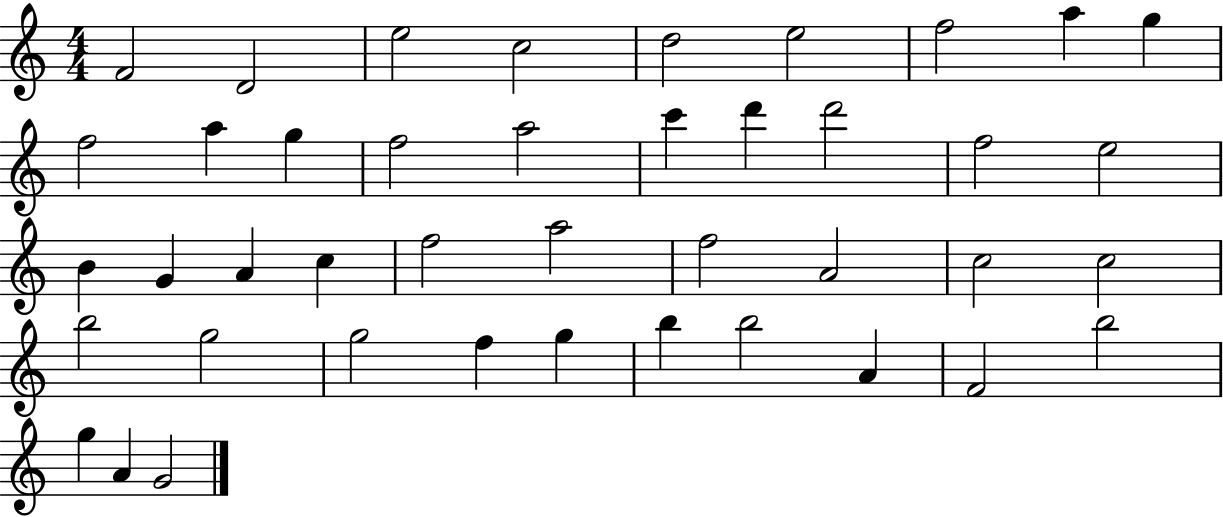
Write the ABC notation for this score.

X:1
T:
M:4/4
L:1/8
K:C
F4 D4 | e4 c4 | d4 e4 | f4 a2 g2 |
f4 a2 g2 | f4 a4 | c'2 d'2 d'4 | f4 e4 |
B2 G2 A2 c2 | f4 a4 | f4 A4 | c4 c4 |
b4 g4 | g4 f2 g2 | b2 b4 A2 | F4 b4 |
g2 A2 G4 |]